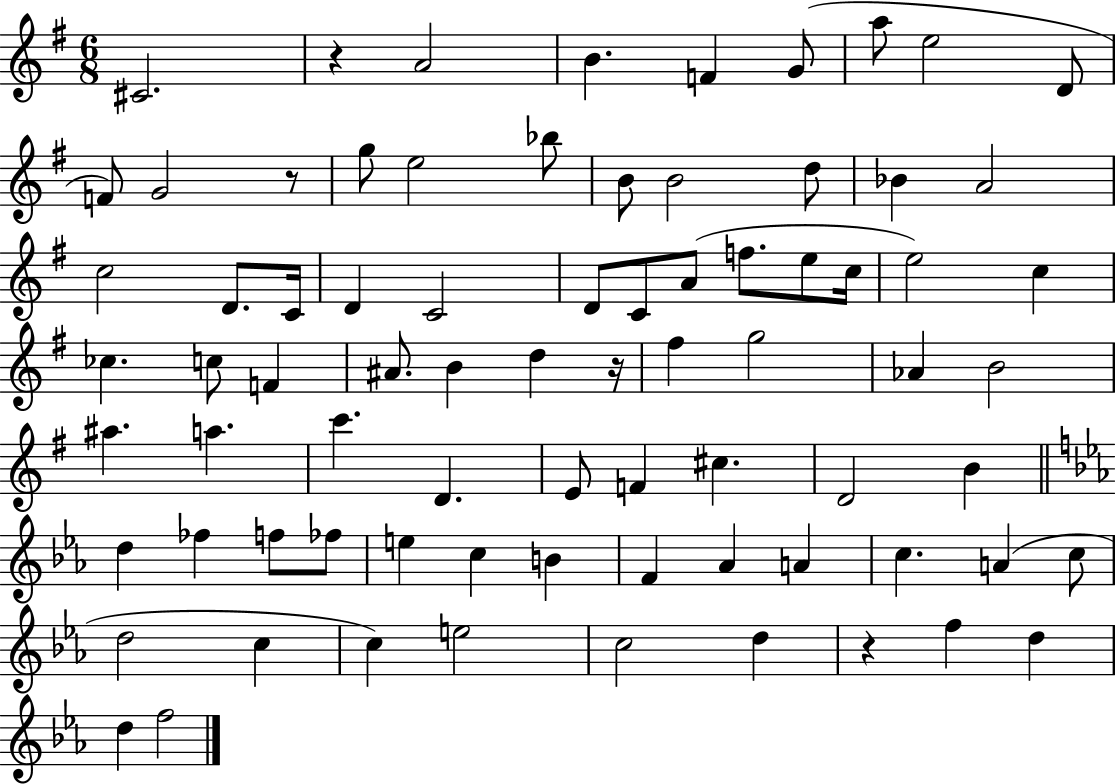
C#4/h. R/q A4/h B4/q. F4/q G4/e A5/e E5/h D4/e F4/e G4/h R/e G5/e E5/h Bb5/e B4/e B4/h D5/e Bb4/q A4/h C5/h D4/e. C4/s D4/q C4/h D4/e C4/e A4/e F5/e. E5/e C5/s E5/h C5/q Cb5/q. C5/e F4/q A#4/e. B4/q D5/q R/s F#5/q G5/h Ab4/q B4/h A#5/q. A5/q. C6/q. D4/q. E4/e F4/q C#5/q. D4/h B4/q D5/q Fb5/q F5/e Fb5/e E5/q C5/q B4/q F4/q Ab4/q A4/q C5/q. A4/q C5/e D5/h C5/q C5/q E5/h C5/h D5/q R/q F5/q D5/q D5/q F5/h